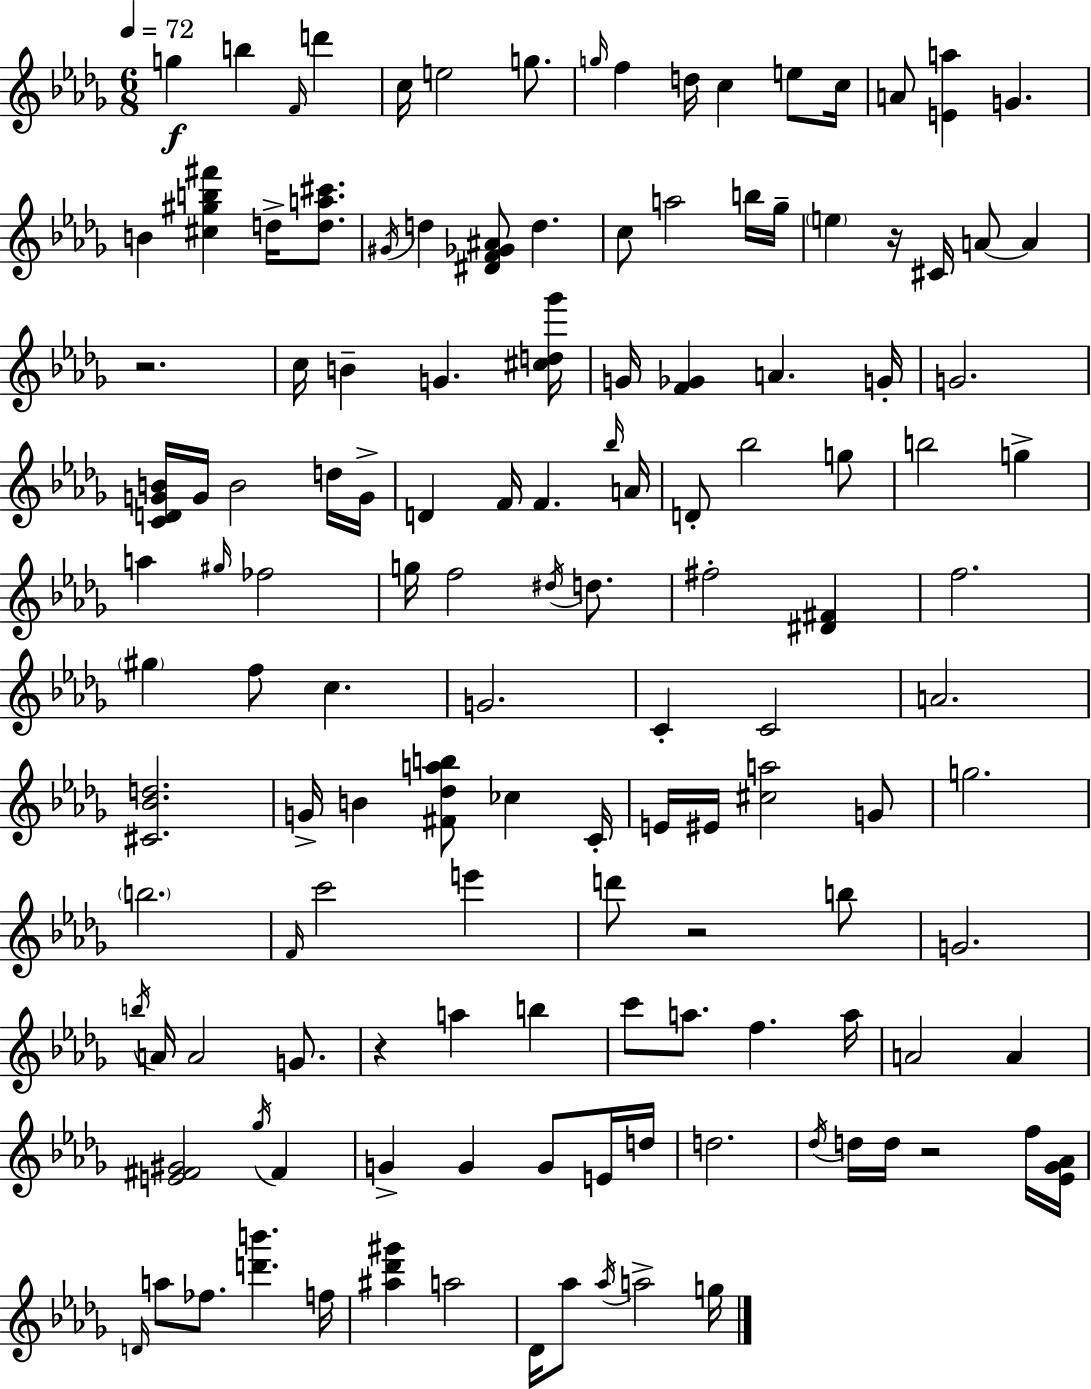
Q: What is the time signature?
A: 6/8